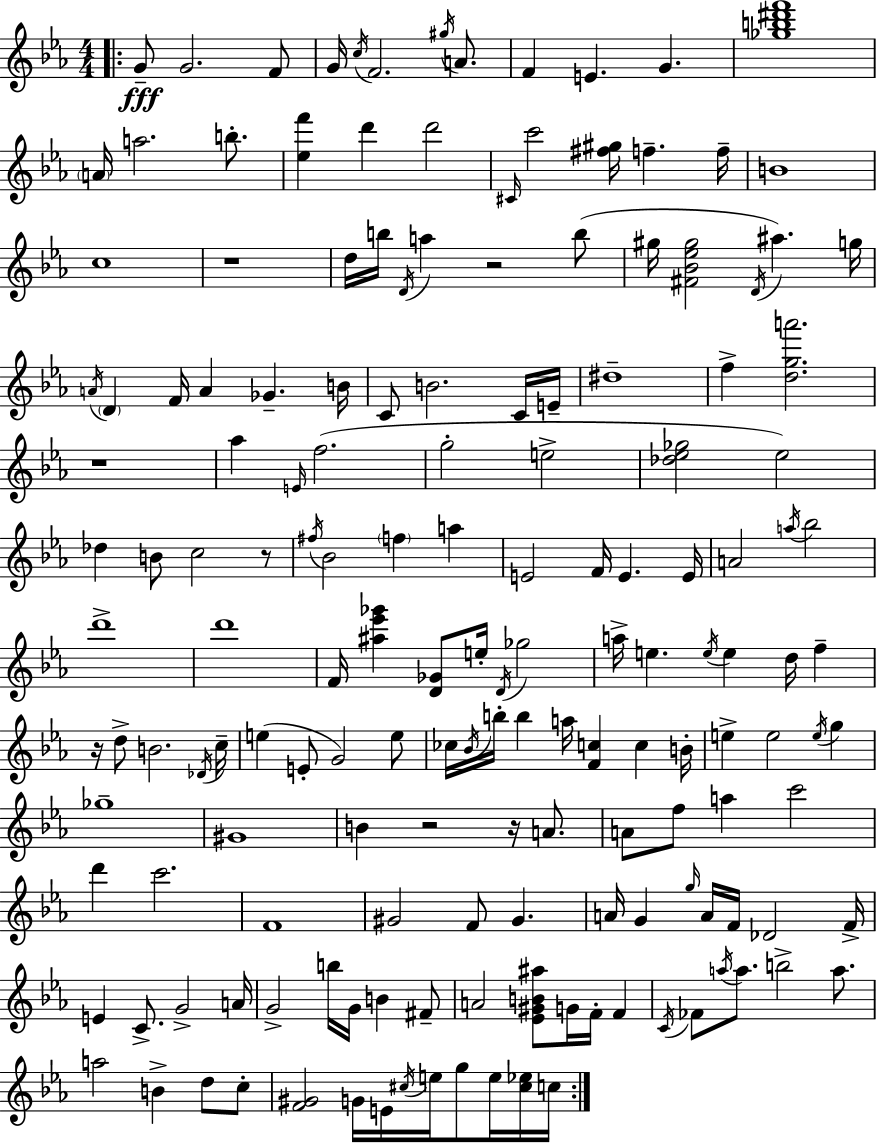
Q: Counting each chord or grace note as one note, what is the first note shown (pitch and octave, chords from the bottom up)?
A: G4